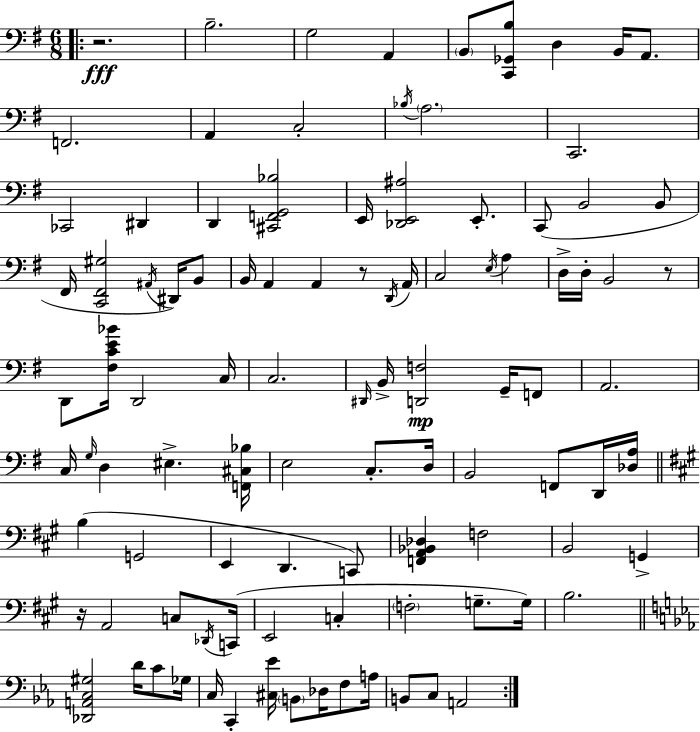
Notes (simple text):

R/h. B3/h. G3/h A2/q B2/e [C2,Gb2,B3]/e D3/q B2/s A2/e. F2/h. A2/q C3/h {Bb3/s} A3/h. C2/h. Cb2/h D#2/q D2/q [C#2,F2,G2,Bb3]/h E2/s [Db2,E2,A#3]/h E2/e. C2/e B2/h B2/e F#2/s [C2,F#2,G#3]/h {A#2/s} D#2/s B2/e B2/s A2/q A2/q R/e {D2/s} A2/s C3/h {E3/s} A3/q D3/s D3/s B2/h R/e D2/e [F#3,C4,E4,Bb4]/s D2/h C3/s C3/h. {D#2/s} B2/s [D2,F3]/h G2/s F2/e A2/h. C3/s {G3/s} D3/q E#3/q. [F2,C#3,Bb3]/s E3/h C3/e. D3/s B2/h F2/e D2/s [Db3,A3]/s B3/q G2/h E2/q D2/q. C2/e [F2,A2,Bb2,Db3]/q F3/h B2/h G2/q R/s A2/h C3/e {Db2/s} C2/s E2/h C3/q F3/h G3/e. G3/s B3/h. [Db2,A2,C3,G#3]/h D4/s C4/e Gb3/s C3/s C2/q [C#3,Eb4]/s B2/e Db3/s F3/e A3/s B2/e C3/e A2/h